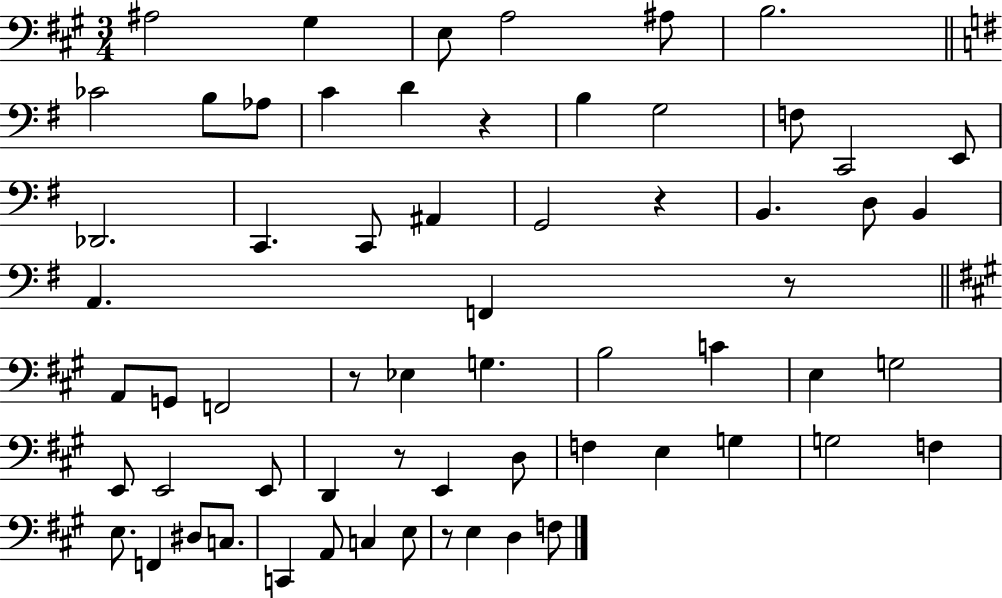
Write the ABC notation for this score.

X:1
T:
M:3/4
L:1/8
K:A clef=bass
^A,4 G,2 | E, A,4 ^A, | B,6 ||
K:G clef=bass
_C4 B, _A, | C2 D2 z2 | B,2 G,4 | =F, C,,4 E,, |
_D,,6 | C,,3 C,, ^A,,2 | G,,4 z2 | B,,3 D, B,,2 |
A,,3 =F,,2 z ||
K:A clef=bass
A,, =G,, =F,,4 | z _E,2 =G,3 | B,4 =C2 | E,2 =G,4 |
E,, E,,4 E,, | D,,2 z E,,2 D, | =F,2 E,2 =G,2 | =G,4 =F,2 |
E,3/2 =F,,2 ^D, =C,3/2 | =C,,2 A,, =C,2 E, | z E,2 D,2 =F, |]